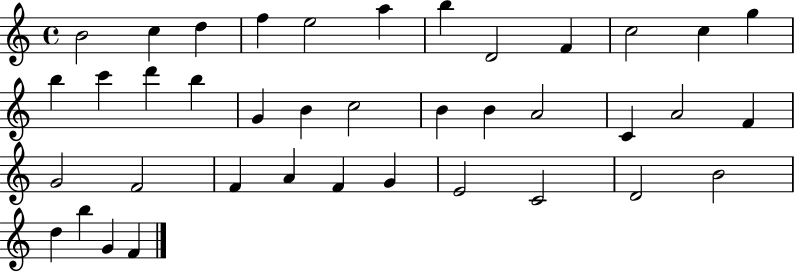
{
  \clef treble
  \time 4/4
  \defaultTimeSignature
  \key c \major
  b'2 c''4 d''4 | f''4 e''2 a''4 | b''4 d'2 f'4 | c''2 c''4 g''4 | \break b''4 c'''4 d'''4 b''4 | g'4 b'4 c''2 | b'4 b'4 a'2 | c'4 a'2 f'4 | \break g'2 f'2 | f'4 a'4 f'4 g'4 | e'2 c'2 | d'2 b'2 | \break d''4 b''4 g'4 f'4 | \bar "|."
}